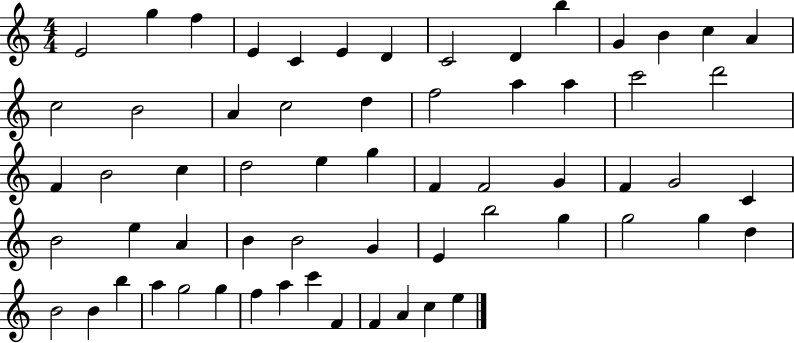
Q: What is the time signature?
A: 4/4